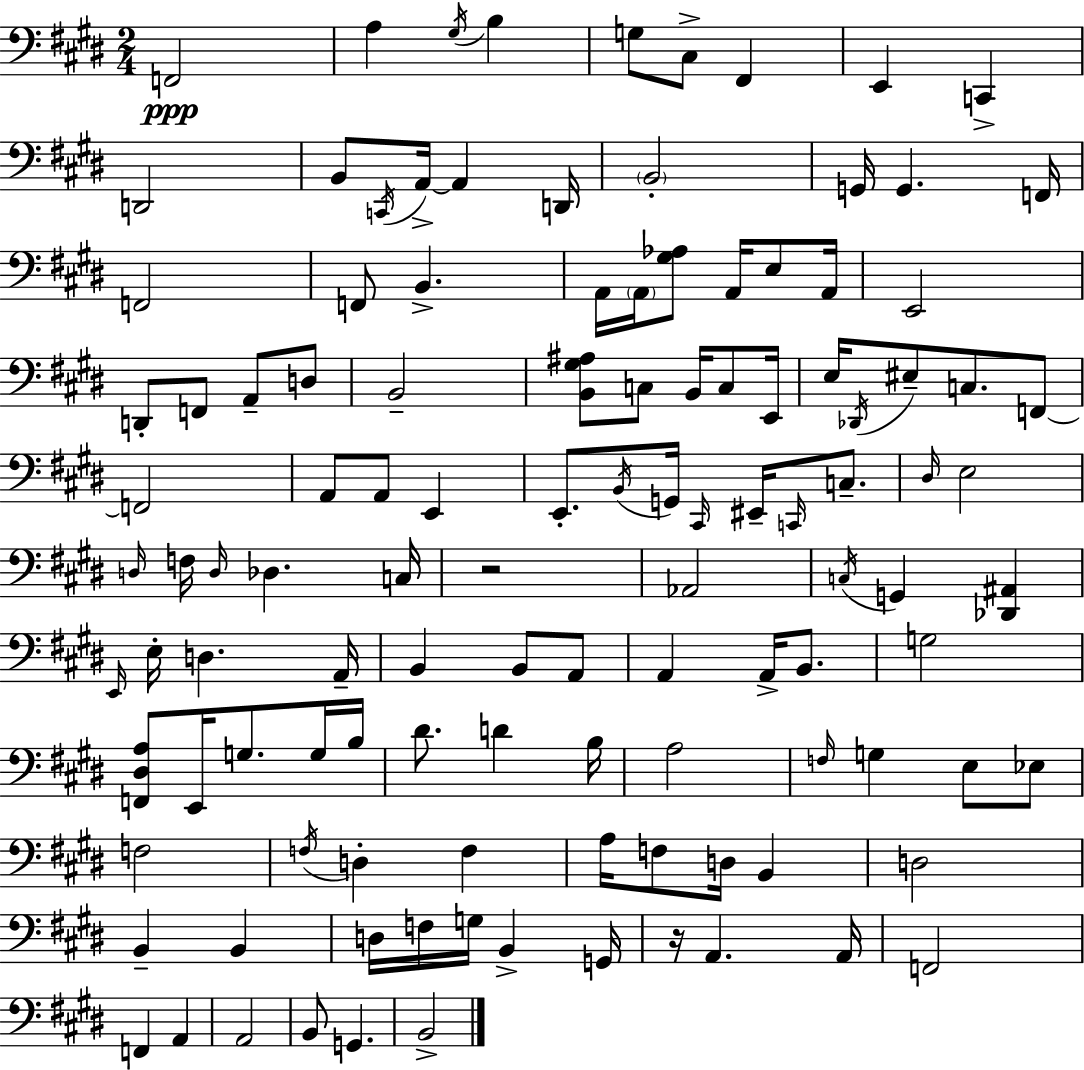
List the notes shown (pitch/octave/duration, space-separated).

F2/h A3/q {G#3/s} B3/q G3/e C#3/e F#2/q E2/q C2/q D2/h B2/e {C2/s} A2/s A2/q D2/s B2/h G2/s G2/q. F2/s F2/h F2/e B2/q. A2/s A2/s [G#3,Ab3]/e A2/s E3/e A2/s E2/h D2/e F2/e A2/e D3/e B2/h [B2,G#3,A#3]/e C3/e B2/s C3/e E2/s E3/s {Db2/s} E#3/e C3/e. F2/e F2/h A2/e A2/e E2/q E2/e. {B2/s} G2/s {C#2/s} E#2/s {C2/s} C3/e. {D#3/s} E3/h {D3/s} F3/s {D3/s} Db3/q. C3/s R/h Ab2/h {C3/s} G2/q [Db2,A#2]/q {E2/s} E3/s D3/q. A2/s B2/q B2/e A2/e A2/q A2/s B2/e. G3/h [F2,D#3,A3]/e E2/s G3/e. G3/s B3/s D#4/e. D4/q B3/s A3/h {F3/s} G3/q E3/e Eb3/e F3/h {F3/s} D3/q F3/q A3/s F3/e D3/s B2/q D3/h B2/q B2/q D3/s F3/s G3/s B2/q G2/s R/s A2/q. A2/s F2/h F2/q A2/q A2/h B2/e G2/q. B2/h